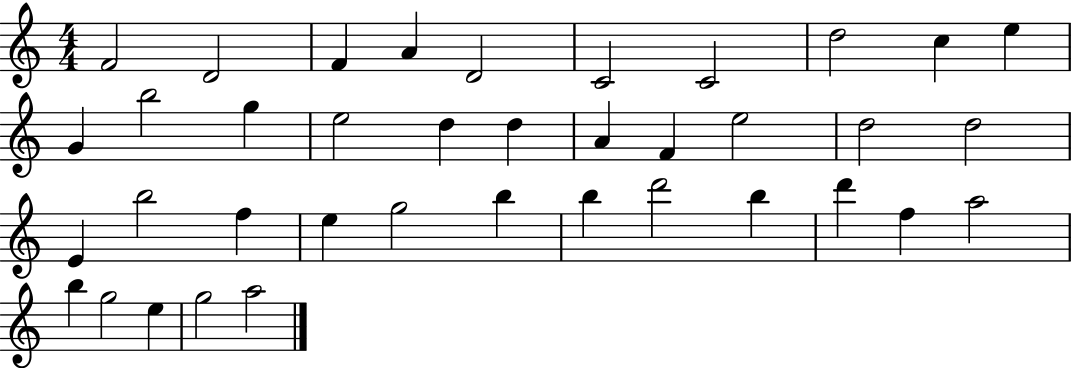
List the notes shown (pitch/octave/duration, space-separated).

F4/h D4/h F4/q A4/q D4/h C4/h C4/h D5/h C5/q E5/q G4/q B5/h G5/q E5/h D5/q D5/q A4/q F4/q E5/h D5/h D5/h E4/q B5/h F5/q E5/q G5/h B5/q B5/q D6/h B5/q D6/q F5/q A5/h B5/q G5/h E5/q G5/h A5/h